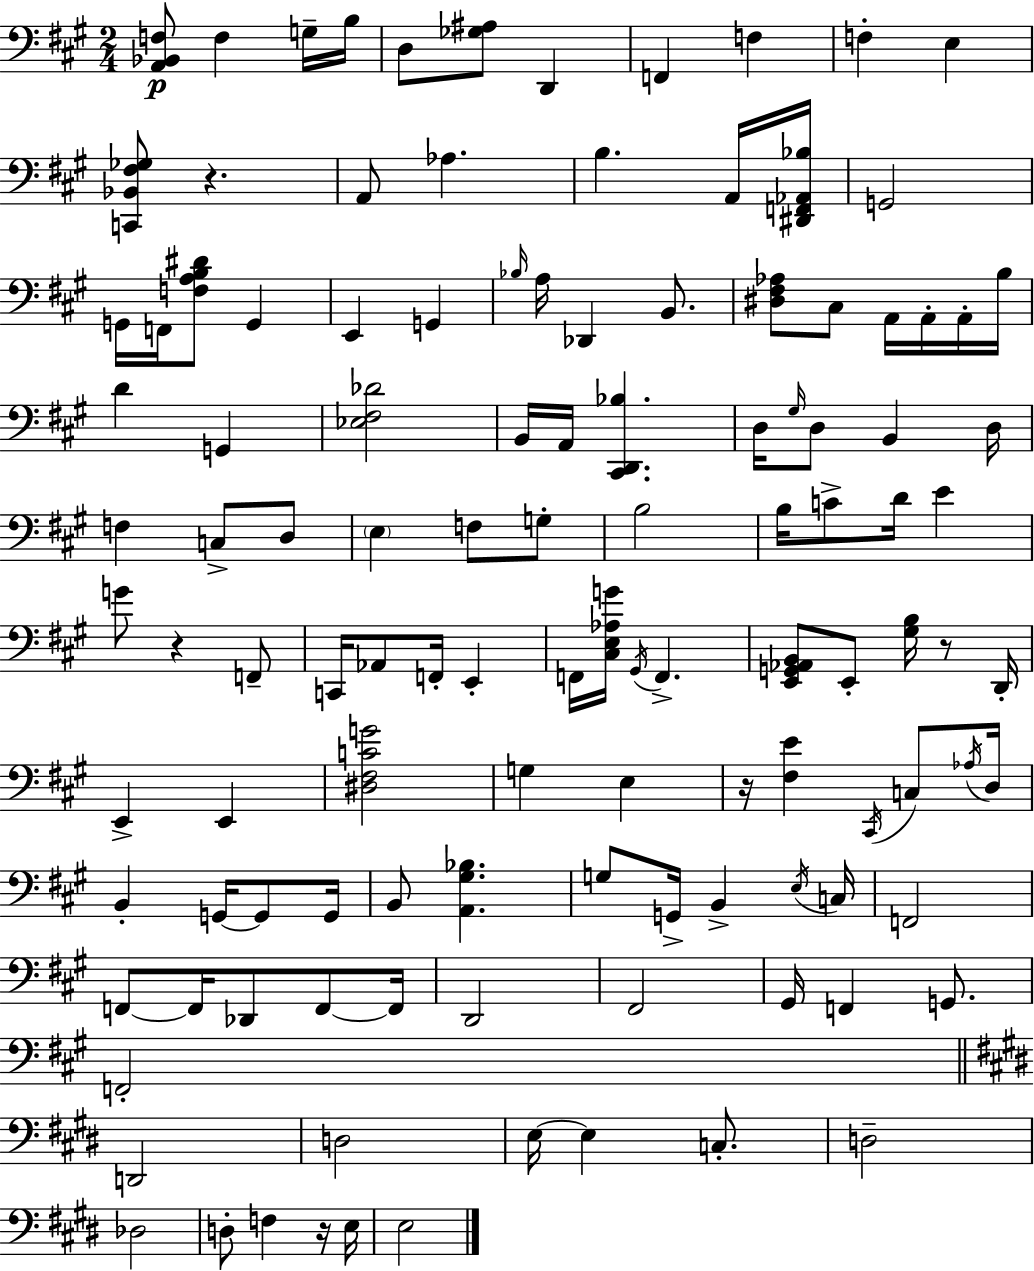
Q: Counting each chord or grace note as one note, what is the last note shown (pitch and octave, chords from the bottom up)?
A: E3